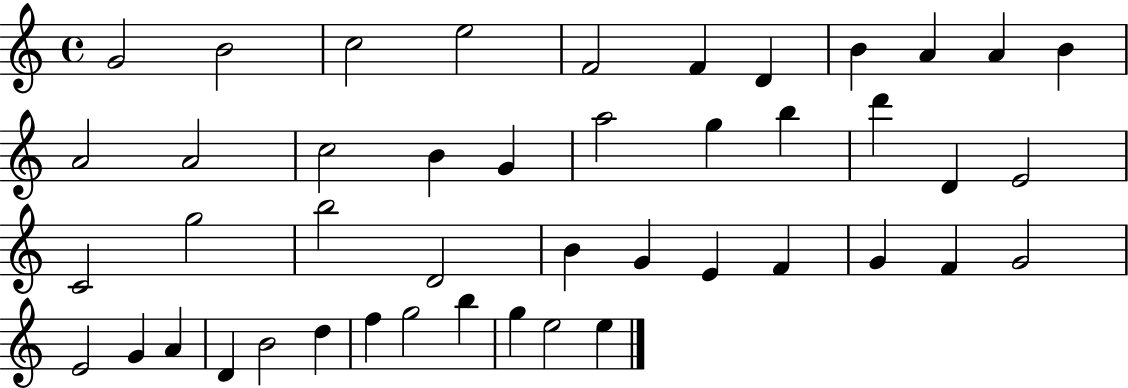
{
  \clef treble
  \time 4/4
  \defaultTimeSignature
  \key c \major
  g'2 b'2 | c''2 e''2 | f'2 f'4 d'4 | b'4 a'4 a'4 b'4 | \break a'2 a'2 | c''2 b'4 g'4 | a''2 g''4 b''4 | d'''4 d'4 e'2 | \break c'2 g''2 | b''2 d'2 | b'4 g'4 e'4 f'4 | g'4 f'4 g'2 | \break e'2 g'4 a'4 | d'4 b'2 d''4 | f''4 g''2 b''4 | g''4 e''2 e''4 | \break \bar "|."
}